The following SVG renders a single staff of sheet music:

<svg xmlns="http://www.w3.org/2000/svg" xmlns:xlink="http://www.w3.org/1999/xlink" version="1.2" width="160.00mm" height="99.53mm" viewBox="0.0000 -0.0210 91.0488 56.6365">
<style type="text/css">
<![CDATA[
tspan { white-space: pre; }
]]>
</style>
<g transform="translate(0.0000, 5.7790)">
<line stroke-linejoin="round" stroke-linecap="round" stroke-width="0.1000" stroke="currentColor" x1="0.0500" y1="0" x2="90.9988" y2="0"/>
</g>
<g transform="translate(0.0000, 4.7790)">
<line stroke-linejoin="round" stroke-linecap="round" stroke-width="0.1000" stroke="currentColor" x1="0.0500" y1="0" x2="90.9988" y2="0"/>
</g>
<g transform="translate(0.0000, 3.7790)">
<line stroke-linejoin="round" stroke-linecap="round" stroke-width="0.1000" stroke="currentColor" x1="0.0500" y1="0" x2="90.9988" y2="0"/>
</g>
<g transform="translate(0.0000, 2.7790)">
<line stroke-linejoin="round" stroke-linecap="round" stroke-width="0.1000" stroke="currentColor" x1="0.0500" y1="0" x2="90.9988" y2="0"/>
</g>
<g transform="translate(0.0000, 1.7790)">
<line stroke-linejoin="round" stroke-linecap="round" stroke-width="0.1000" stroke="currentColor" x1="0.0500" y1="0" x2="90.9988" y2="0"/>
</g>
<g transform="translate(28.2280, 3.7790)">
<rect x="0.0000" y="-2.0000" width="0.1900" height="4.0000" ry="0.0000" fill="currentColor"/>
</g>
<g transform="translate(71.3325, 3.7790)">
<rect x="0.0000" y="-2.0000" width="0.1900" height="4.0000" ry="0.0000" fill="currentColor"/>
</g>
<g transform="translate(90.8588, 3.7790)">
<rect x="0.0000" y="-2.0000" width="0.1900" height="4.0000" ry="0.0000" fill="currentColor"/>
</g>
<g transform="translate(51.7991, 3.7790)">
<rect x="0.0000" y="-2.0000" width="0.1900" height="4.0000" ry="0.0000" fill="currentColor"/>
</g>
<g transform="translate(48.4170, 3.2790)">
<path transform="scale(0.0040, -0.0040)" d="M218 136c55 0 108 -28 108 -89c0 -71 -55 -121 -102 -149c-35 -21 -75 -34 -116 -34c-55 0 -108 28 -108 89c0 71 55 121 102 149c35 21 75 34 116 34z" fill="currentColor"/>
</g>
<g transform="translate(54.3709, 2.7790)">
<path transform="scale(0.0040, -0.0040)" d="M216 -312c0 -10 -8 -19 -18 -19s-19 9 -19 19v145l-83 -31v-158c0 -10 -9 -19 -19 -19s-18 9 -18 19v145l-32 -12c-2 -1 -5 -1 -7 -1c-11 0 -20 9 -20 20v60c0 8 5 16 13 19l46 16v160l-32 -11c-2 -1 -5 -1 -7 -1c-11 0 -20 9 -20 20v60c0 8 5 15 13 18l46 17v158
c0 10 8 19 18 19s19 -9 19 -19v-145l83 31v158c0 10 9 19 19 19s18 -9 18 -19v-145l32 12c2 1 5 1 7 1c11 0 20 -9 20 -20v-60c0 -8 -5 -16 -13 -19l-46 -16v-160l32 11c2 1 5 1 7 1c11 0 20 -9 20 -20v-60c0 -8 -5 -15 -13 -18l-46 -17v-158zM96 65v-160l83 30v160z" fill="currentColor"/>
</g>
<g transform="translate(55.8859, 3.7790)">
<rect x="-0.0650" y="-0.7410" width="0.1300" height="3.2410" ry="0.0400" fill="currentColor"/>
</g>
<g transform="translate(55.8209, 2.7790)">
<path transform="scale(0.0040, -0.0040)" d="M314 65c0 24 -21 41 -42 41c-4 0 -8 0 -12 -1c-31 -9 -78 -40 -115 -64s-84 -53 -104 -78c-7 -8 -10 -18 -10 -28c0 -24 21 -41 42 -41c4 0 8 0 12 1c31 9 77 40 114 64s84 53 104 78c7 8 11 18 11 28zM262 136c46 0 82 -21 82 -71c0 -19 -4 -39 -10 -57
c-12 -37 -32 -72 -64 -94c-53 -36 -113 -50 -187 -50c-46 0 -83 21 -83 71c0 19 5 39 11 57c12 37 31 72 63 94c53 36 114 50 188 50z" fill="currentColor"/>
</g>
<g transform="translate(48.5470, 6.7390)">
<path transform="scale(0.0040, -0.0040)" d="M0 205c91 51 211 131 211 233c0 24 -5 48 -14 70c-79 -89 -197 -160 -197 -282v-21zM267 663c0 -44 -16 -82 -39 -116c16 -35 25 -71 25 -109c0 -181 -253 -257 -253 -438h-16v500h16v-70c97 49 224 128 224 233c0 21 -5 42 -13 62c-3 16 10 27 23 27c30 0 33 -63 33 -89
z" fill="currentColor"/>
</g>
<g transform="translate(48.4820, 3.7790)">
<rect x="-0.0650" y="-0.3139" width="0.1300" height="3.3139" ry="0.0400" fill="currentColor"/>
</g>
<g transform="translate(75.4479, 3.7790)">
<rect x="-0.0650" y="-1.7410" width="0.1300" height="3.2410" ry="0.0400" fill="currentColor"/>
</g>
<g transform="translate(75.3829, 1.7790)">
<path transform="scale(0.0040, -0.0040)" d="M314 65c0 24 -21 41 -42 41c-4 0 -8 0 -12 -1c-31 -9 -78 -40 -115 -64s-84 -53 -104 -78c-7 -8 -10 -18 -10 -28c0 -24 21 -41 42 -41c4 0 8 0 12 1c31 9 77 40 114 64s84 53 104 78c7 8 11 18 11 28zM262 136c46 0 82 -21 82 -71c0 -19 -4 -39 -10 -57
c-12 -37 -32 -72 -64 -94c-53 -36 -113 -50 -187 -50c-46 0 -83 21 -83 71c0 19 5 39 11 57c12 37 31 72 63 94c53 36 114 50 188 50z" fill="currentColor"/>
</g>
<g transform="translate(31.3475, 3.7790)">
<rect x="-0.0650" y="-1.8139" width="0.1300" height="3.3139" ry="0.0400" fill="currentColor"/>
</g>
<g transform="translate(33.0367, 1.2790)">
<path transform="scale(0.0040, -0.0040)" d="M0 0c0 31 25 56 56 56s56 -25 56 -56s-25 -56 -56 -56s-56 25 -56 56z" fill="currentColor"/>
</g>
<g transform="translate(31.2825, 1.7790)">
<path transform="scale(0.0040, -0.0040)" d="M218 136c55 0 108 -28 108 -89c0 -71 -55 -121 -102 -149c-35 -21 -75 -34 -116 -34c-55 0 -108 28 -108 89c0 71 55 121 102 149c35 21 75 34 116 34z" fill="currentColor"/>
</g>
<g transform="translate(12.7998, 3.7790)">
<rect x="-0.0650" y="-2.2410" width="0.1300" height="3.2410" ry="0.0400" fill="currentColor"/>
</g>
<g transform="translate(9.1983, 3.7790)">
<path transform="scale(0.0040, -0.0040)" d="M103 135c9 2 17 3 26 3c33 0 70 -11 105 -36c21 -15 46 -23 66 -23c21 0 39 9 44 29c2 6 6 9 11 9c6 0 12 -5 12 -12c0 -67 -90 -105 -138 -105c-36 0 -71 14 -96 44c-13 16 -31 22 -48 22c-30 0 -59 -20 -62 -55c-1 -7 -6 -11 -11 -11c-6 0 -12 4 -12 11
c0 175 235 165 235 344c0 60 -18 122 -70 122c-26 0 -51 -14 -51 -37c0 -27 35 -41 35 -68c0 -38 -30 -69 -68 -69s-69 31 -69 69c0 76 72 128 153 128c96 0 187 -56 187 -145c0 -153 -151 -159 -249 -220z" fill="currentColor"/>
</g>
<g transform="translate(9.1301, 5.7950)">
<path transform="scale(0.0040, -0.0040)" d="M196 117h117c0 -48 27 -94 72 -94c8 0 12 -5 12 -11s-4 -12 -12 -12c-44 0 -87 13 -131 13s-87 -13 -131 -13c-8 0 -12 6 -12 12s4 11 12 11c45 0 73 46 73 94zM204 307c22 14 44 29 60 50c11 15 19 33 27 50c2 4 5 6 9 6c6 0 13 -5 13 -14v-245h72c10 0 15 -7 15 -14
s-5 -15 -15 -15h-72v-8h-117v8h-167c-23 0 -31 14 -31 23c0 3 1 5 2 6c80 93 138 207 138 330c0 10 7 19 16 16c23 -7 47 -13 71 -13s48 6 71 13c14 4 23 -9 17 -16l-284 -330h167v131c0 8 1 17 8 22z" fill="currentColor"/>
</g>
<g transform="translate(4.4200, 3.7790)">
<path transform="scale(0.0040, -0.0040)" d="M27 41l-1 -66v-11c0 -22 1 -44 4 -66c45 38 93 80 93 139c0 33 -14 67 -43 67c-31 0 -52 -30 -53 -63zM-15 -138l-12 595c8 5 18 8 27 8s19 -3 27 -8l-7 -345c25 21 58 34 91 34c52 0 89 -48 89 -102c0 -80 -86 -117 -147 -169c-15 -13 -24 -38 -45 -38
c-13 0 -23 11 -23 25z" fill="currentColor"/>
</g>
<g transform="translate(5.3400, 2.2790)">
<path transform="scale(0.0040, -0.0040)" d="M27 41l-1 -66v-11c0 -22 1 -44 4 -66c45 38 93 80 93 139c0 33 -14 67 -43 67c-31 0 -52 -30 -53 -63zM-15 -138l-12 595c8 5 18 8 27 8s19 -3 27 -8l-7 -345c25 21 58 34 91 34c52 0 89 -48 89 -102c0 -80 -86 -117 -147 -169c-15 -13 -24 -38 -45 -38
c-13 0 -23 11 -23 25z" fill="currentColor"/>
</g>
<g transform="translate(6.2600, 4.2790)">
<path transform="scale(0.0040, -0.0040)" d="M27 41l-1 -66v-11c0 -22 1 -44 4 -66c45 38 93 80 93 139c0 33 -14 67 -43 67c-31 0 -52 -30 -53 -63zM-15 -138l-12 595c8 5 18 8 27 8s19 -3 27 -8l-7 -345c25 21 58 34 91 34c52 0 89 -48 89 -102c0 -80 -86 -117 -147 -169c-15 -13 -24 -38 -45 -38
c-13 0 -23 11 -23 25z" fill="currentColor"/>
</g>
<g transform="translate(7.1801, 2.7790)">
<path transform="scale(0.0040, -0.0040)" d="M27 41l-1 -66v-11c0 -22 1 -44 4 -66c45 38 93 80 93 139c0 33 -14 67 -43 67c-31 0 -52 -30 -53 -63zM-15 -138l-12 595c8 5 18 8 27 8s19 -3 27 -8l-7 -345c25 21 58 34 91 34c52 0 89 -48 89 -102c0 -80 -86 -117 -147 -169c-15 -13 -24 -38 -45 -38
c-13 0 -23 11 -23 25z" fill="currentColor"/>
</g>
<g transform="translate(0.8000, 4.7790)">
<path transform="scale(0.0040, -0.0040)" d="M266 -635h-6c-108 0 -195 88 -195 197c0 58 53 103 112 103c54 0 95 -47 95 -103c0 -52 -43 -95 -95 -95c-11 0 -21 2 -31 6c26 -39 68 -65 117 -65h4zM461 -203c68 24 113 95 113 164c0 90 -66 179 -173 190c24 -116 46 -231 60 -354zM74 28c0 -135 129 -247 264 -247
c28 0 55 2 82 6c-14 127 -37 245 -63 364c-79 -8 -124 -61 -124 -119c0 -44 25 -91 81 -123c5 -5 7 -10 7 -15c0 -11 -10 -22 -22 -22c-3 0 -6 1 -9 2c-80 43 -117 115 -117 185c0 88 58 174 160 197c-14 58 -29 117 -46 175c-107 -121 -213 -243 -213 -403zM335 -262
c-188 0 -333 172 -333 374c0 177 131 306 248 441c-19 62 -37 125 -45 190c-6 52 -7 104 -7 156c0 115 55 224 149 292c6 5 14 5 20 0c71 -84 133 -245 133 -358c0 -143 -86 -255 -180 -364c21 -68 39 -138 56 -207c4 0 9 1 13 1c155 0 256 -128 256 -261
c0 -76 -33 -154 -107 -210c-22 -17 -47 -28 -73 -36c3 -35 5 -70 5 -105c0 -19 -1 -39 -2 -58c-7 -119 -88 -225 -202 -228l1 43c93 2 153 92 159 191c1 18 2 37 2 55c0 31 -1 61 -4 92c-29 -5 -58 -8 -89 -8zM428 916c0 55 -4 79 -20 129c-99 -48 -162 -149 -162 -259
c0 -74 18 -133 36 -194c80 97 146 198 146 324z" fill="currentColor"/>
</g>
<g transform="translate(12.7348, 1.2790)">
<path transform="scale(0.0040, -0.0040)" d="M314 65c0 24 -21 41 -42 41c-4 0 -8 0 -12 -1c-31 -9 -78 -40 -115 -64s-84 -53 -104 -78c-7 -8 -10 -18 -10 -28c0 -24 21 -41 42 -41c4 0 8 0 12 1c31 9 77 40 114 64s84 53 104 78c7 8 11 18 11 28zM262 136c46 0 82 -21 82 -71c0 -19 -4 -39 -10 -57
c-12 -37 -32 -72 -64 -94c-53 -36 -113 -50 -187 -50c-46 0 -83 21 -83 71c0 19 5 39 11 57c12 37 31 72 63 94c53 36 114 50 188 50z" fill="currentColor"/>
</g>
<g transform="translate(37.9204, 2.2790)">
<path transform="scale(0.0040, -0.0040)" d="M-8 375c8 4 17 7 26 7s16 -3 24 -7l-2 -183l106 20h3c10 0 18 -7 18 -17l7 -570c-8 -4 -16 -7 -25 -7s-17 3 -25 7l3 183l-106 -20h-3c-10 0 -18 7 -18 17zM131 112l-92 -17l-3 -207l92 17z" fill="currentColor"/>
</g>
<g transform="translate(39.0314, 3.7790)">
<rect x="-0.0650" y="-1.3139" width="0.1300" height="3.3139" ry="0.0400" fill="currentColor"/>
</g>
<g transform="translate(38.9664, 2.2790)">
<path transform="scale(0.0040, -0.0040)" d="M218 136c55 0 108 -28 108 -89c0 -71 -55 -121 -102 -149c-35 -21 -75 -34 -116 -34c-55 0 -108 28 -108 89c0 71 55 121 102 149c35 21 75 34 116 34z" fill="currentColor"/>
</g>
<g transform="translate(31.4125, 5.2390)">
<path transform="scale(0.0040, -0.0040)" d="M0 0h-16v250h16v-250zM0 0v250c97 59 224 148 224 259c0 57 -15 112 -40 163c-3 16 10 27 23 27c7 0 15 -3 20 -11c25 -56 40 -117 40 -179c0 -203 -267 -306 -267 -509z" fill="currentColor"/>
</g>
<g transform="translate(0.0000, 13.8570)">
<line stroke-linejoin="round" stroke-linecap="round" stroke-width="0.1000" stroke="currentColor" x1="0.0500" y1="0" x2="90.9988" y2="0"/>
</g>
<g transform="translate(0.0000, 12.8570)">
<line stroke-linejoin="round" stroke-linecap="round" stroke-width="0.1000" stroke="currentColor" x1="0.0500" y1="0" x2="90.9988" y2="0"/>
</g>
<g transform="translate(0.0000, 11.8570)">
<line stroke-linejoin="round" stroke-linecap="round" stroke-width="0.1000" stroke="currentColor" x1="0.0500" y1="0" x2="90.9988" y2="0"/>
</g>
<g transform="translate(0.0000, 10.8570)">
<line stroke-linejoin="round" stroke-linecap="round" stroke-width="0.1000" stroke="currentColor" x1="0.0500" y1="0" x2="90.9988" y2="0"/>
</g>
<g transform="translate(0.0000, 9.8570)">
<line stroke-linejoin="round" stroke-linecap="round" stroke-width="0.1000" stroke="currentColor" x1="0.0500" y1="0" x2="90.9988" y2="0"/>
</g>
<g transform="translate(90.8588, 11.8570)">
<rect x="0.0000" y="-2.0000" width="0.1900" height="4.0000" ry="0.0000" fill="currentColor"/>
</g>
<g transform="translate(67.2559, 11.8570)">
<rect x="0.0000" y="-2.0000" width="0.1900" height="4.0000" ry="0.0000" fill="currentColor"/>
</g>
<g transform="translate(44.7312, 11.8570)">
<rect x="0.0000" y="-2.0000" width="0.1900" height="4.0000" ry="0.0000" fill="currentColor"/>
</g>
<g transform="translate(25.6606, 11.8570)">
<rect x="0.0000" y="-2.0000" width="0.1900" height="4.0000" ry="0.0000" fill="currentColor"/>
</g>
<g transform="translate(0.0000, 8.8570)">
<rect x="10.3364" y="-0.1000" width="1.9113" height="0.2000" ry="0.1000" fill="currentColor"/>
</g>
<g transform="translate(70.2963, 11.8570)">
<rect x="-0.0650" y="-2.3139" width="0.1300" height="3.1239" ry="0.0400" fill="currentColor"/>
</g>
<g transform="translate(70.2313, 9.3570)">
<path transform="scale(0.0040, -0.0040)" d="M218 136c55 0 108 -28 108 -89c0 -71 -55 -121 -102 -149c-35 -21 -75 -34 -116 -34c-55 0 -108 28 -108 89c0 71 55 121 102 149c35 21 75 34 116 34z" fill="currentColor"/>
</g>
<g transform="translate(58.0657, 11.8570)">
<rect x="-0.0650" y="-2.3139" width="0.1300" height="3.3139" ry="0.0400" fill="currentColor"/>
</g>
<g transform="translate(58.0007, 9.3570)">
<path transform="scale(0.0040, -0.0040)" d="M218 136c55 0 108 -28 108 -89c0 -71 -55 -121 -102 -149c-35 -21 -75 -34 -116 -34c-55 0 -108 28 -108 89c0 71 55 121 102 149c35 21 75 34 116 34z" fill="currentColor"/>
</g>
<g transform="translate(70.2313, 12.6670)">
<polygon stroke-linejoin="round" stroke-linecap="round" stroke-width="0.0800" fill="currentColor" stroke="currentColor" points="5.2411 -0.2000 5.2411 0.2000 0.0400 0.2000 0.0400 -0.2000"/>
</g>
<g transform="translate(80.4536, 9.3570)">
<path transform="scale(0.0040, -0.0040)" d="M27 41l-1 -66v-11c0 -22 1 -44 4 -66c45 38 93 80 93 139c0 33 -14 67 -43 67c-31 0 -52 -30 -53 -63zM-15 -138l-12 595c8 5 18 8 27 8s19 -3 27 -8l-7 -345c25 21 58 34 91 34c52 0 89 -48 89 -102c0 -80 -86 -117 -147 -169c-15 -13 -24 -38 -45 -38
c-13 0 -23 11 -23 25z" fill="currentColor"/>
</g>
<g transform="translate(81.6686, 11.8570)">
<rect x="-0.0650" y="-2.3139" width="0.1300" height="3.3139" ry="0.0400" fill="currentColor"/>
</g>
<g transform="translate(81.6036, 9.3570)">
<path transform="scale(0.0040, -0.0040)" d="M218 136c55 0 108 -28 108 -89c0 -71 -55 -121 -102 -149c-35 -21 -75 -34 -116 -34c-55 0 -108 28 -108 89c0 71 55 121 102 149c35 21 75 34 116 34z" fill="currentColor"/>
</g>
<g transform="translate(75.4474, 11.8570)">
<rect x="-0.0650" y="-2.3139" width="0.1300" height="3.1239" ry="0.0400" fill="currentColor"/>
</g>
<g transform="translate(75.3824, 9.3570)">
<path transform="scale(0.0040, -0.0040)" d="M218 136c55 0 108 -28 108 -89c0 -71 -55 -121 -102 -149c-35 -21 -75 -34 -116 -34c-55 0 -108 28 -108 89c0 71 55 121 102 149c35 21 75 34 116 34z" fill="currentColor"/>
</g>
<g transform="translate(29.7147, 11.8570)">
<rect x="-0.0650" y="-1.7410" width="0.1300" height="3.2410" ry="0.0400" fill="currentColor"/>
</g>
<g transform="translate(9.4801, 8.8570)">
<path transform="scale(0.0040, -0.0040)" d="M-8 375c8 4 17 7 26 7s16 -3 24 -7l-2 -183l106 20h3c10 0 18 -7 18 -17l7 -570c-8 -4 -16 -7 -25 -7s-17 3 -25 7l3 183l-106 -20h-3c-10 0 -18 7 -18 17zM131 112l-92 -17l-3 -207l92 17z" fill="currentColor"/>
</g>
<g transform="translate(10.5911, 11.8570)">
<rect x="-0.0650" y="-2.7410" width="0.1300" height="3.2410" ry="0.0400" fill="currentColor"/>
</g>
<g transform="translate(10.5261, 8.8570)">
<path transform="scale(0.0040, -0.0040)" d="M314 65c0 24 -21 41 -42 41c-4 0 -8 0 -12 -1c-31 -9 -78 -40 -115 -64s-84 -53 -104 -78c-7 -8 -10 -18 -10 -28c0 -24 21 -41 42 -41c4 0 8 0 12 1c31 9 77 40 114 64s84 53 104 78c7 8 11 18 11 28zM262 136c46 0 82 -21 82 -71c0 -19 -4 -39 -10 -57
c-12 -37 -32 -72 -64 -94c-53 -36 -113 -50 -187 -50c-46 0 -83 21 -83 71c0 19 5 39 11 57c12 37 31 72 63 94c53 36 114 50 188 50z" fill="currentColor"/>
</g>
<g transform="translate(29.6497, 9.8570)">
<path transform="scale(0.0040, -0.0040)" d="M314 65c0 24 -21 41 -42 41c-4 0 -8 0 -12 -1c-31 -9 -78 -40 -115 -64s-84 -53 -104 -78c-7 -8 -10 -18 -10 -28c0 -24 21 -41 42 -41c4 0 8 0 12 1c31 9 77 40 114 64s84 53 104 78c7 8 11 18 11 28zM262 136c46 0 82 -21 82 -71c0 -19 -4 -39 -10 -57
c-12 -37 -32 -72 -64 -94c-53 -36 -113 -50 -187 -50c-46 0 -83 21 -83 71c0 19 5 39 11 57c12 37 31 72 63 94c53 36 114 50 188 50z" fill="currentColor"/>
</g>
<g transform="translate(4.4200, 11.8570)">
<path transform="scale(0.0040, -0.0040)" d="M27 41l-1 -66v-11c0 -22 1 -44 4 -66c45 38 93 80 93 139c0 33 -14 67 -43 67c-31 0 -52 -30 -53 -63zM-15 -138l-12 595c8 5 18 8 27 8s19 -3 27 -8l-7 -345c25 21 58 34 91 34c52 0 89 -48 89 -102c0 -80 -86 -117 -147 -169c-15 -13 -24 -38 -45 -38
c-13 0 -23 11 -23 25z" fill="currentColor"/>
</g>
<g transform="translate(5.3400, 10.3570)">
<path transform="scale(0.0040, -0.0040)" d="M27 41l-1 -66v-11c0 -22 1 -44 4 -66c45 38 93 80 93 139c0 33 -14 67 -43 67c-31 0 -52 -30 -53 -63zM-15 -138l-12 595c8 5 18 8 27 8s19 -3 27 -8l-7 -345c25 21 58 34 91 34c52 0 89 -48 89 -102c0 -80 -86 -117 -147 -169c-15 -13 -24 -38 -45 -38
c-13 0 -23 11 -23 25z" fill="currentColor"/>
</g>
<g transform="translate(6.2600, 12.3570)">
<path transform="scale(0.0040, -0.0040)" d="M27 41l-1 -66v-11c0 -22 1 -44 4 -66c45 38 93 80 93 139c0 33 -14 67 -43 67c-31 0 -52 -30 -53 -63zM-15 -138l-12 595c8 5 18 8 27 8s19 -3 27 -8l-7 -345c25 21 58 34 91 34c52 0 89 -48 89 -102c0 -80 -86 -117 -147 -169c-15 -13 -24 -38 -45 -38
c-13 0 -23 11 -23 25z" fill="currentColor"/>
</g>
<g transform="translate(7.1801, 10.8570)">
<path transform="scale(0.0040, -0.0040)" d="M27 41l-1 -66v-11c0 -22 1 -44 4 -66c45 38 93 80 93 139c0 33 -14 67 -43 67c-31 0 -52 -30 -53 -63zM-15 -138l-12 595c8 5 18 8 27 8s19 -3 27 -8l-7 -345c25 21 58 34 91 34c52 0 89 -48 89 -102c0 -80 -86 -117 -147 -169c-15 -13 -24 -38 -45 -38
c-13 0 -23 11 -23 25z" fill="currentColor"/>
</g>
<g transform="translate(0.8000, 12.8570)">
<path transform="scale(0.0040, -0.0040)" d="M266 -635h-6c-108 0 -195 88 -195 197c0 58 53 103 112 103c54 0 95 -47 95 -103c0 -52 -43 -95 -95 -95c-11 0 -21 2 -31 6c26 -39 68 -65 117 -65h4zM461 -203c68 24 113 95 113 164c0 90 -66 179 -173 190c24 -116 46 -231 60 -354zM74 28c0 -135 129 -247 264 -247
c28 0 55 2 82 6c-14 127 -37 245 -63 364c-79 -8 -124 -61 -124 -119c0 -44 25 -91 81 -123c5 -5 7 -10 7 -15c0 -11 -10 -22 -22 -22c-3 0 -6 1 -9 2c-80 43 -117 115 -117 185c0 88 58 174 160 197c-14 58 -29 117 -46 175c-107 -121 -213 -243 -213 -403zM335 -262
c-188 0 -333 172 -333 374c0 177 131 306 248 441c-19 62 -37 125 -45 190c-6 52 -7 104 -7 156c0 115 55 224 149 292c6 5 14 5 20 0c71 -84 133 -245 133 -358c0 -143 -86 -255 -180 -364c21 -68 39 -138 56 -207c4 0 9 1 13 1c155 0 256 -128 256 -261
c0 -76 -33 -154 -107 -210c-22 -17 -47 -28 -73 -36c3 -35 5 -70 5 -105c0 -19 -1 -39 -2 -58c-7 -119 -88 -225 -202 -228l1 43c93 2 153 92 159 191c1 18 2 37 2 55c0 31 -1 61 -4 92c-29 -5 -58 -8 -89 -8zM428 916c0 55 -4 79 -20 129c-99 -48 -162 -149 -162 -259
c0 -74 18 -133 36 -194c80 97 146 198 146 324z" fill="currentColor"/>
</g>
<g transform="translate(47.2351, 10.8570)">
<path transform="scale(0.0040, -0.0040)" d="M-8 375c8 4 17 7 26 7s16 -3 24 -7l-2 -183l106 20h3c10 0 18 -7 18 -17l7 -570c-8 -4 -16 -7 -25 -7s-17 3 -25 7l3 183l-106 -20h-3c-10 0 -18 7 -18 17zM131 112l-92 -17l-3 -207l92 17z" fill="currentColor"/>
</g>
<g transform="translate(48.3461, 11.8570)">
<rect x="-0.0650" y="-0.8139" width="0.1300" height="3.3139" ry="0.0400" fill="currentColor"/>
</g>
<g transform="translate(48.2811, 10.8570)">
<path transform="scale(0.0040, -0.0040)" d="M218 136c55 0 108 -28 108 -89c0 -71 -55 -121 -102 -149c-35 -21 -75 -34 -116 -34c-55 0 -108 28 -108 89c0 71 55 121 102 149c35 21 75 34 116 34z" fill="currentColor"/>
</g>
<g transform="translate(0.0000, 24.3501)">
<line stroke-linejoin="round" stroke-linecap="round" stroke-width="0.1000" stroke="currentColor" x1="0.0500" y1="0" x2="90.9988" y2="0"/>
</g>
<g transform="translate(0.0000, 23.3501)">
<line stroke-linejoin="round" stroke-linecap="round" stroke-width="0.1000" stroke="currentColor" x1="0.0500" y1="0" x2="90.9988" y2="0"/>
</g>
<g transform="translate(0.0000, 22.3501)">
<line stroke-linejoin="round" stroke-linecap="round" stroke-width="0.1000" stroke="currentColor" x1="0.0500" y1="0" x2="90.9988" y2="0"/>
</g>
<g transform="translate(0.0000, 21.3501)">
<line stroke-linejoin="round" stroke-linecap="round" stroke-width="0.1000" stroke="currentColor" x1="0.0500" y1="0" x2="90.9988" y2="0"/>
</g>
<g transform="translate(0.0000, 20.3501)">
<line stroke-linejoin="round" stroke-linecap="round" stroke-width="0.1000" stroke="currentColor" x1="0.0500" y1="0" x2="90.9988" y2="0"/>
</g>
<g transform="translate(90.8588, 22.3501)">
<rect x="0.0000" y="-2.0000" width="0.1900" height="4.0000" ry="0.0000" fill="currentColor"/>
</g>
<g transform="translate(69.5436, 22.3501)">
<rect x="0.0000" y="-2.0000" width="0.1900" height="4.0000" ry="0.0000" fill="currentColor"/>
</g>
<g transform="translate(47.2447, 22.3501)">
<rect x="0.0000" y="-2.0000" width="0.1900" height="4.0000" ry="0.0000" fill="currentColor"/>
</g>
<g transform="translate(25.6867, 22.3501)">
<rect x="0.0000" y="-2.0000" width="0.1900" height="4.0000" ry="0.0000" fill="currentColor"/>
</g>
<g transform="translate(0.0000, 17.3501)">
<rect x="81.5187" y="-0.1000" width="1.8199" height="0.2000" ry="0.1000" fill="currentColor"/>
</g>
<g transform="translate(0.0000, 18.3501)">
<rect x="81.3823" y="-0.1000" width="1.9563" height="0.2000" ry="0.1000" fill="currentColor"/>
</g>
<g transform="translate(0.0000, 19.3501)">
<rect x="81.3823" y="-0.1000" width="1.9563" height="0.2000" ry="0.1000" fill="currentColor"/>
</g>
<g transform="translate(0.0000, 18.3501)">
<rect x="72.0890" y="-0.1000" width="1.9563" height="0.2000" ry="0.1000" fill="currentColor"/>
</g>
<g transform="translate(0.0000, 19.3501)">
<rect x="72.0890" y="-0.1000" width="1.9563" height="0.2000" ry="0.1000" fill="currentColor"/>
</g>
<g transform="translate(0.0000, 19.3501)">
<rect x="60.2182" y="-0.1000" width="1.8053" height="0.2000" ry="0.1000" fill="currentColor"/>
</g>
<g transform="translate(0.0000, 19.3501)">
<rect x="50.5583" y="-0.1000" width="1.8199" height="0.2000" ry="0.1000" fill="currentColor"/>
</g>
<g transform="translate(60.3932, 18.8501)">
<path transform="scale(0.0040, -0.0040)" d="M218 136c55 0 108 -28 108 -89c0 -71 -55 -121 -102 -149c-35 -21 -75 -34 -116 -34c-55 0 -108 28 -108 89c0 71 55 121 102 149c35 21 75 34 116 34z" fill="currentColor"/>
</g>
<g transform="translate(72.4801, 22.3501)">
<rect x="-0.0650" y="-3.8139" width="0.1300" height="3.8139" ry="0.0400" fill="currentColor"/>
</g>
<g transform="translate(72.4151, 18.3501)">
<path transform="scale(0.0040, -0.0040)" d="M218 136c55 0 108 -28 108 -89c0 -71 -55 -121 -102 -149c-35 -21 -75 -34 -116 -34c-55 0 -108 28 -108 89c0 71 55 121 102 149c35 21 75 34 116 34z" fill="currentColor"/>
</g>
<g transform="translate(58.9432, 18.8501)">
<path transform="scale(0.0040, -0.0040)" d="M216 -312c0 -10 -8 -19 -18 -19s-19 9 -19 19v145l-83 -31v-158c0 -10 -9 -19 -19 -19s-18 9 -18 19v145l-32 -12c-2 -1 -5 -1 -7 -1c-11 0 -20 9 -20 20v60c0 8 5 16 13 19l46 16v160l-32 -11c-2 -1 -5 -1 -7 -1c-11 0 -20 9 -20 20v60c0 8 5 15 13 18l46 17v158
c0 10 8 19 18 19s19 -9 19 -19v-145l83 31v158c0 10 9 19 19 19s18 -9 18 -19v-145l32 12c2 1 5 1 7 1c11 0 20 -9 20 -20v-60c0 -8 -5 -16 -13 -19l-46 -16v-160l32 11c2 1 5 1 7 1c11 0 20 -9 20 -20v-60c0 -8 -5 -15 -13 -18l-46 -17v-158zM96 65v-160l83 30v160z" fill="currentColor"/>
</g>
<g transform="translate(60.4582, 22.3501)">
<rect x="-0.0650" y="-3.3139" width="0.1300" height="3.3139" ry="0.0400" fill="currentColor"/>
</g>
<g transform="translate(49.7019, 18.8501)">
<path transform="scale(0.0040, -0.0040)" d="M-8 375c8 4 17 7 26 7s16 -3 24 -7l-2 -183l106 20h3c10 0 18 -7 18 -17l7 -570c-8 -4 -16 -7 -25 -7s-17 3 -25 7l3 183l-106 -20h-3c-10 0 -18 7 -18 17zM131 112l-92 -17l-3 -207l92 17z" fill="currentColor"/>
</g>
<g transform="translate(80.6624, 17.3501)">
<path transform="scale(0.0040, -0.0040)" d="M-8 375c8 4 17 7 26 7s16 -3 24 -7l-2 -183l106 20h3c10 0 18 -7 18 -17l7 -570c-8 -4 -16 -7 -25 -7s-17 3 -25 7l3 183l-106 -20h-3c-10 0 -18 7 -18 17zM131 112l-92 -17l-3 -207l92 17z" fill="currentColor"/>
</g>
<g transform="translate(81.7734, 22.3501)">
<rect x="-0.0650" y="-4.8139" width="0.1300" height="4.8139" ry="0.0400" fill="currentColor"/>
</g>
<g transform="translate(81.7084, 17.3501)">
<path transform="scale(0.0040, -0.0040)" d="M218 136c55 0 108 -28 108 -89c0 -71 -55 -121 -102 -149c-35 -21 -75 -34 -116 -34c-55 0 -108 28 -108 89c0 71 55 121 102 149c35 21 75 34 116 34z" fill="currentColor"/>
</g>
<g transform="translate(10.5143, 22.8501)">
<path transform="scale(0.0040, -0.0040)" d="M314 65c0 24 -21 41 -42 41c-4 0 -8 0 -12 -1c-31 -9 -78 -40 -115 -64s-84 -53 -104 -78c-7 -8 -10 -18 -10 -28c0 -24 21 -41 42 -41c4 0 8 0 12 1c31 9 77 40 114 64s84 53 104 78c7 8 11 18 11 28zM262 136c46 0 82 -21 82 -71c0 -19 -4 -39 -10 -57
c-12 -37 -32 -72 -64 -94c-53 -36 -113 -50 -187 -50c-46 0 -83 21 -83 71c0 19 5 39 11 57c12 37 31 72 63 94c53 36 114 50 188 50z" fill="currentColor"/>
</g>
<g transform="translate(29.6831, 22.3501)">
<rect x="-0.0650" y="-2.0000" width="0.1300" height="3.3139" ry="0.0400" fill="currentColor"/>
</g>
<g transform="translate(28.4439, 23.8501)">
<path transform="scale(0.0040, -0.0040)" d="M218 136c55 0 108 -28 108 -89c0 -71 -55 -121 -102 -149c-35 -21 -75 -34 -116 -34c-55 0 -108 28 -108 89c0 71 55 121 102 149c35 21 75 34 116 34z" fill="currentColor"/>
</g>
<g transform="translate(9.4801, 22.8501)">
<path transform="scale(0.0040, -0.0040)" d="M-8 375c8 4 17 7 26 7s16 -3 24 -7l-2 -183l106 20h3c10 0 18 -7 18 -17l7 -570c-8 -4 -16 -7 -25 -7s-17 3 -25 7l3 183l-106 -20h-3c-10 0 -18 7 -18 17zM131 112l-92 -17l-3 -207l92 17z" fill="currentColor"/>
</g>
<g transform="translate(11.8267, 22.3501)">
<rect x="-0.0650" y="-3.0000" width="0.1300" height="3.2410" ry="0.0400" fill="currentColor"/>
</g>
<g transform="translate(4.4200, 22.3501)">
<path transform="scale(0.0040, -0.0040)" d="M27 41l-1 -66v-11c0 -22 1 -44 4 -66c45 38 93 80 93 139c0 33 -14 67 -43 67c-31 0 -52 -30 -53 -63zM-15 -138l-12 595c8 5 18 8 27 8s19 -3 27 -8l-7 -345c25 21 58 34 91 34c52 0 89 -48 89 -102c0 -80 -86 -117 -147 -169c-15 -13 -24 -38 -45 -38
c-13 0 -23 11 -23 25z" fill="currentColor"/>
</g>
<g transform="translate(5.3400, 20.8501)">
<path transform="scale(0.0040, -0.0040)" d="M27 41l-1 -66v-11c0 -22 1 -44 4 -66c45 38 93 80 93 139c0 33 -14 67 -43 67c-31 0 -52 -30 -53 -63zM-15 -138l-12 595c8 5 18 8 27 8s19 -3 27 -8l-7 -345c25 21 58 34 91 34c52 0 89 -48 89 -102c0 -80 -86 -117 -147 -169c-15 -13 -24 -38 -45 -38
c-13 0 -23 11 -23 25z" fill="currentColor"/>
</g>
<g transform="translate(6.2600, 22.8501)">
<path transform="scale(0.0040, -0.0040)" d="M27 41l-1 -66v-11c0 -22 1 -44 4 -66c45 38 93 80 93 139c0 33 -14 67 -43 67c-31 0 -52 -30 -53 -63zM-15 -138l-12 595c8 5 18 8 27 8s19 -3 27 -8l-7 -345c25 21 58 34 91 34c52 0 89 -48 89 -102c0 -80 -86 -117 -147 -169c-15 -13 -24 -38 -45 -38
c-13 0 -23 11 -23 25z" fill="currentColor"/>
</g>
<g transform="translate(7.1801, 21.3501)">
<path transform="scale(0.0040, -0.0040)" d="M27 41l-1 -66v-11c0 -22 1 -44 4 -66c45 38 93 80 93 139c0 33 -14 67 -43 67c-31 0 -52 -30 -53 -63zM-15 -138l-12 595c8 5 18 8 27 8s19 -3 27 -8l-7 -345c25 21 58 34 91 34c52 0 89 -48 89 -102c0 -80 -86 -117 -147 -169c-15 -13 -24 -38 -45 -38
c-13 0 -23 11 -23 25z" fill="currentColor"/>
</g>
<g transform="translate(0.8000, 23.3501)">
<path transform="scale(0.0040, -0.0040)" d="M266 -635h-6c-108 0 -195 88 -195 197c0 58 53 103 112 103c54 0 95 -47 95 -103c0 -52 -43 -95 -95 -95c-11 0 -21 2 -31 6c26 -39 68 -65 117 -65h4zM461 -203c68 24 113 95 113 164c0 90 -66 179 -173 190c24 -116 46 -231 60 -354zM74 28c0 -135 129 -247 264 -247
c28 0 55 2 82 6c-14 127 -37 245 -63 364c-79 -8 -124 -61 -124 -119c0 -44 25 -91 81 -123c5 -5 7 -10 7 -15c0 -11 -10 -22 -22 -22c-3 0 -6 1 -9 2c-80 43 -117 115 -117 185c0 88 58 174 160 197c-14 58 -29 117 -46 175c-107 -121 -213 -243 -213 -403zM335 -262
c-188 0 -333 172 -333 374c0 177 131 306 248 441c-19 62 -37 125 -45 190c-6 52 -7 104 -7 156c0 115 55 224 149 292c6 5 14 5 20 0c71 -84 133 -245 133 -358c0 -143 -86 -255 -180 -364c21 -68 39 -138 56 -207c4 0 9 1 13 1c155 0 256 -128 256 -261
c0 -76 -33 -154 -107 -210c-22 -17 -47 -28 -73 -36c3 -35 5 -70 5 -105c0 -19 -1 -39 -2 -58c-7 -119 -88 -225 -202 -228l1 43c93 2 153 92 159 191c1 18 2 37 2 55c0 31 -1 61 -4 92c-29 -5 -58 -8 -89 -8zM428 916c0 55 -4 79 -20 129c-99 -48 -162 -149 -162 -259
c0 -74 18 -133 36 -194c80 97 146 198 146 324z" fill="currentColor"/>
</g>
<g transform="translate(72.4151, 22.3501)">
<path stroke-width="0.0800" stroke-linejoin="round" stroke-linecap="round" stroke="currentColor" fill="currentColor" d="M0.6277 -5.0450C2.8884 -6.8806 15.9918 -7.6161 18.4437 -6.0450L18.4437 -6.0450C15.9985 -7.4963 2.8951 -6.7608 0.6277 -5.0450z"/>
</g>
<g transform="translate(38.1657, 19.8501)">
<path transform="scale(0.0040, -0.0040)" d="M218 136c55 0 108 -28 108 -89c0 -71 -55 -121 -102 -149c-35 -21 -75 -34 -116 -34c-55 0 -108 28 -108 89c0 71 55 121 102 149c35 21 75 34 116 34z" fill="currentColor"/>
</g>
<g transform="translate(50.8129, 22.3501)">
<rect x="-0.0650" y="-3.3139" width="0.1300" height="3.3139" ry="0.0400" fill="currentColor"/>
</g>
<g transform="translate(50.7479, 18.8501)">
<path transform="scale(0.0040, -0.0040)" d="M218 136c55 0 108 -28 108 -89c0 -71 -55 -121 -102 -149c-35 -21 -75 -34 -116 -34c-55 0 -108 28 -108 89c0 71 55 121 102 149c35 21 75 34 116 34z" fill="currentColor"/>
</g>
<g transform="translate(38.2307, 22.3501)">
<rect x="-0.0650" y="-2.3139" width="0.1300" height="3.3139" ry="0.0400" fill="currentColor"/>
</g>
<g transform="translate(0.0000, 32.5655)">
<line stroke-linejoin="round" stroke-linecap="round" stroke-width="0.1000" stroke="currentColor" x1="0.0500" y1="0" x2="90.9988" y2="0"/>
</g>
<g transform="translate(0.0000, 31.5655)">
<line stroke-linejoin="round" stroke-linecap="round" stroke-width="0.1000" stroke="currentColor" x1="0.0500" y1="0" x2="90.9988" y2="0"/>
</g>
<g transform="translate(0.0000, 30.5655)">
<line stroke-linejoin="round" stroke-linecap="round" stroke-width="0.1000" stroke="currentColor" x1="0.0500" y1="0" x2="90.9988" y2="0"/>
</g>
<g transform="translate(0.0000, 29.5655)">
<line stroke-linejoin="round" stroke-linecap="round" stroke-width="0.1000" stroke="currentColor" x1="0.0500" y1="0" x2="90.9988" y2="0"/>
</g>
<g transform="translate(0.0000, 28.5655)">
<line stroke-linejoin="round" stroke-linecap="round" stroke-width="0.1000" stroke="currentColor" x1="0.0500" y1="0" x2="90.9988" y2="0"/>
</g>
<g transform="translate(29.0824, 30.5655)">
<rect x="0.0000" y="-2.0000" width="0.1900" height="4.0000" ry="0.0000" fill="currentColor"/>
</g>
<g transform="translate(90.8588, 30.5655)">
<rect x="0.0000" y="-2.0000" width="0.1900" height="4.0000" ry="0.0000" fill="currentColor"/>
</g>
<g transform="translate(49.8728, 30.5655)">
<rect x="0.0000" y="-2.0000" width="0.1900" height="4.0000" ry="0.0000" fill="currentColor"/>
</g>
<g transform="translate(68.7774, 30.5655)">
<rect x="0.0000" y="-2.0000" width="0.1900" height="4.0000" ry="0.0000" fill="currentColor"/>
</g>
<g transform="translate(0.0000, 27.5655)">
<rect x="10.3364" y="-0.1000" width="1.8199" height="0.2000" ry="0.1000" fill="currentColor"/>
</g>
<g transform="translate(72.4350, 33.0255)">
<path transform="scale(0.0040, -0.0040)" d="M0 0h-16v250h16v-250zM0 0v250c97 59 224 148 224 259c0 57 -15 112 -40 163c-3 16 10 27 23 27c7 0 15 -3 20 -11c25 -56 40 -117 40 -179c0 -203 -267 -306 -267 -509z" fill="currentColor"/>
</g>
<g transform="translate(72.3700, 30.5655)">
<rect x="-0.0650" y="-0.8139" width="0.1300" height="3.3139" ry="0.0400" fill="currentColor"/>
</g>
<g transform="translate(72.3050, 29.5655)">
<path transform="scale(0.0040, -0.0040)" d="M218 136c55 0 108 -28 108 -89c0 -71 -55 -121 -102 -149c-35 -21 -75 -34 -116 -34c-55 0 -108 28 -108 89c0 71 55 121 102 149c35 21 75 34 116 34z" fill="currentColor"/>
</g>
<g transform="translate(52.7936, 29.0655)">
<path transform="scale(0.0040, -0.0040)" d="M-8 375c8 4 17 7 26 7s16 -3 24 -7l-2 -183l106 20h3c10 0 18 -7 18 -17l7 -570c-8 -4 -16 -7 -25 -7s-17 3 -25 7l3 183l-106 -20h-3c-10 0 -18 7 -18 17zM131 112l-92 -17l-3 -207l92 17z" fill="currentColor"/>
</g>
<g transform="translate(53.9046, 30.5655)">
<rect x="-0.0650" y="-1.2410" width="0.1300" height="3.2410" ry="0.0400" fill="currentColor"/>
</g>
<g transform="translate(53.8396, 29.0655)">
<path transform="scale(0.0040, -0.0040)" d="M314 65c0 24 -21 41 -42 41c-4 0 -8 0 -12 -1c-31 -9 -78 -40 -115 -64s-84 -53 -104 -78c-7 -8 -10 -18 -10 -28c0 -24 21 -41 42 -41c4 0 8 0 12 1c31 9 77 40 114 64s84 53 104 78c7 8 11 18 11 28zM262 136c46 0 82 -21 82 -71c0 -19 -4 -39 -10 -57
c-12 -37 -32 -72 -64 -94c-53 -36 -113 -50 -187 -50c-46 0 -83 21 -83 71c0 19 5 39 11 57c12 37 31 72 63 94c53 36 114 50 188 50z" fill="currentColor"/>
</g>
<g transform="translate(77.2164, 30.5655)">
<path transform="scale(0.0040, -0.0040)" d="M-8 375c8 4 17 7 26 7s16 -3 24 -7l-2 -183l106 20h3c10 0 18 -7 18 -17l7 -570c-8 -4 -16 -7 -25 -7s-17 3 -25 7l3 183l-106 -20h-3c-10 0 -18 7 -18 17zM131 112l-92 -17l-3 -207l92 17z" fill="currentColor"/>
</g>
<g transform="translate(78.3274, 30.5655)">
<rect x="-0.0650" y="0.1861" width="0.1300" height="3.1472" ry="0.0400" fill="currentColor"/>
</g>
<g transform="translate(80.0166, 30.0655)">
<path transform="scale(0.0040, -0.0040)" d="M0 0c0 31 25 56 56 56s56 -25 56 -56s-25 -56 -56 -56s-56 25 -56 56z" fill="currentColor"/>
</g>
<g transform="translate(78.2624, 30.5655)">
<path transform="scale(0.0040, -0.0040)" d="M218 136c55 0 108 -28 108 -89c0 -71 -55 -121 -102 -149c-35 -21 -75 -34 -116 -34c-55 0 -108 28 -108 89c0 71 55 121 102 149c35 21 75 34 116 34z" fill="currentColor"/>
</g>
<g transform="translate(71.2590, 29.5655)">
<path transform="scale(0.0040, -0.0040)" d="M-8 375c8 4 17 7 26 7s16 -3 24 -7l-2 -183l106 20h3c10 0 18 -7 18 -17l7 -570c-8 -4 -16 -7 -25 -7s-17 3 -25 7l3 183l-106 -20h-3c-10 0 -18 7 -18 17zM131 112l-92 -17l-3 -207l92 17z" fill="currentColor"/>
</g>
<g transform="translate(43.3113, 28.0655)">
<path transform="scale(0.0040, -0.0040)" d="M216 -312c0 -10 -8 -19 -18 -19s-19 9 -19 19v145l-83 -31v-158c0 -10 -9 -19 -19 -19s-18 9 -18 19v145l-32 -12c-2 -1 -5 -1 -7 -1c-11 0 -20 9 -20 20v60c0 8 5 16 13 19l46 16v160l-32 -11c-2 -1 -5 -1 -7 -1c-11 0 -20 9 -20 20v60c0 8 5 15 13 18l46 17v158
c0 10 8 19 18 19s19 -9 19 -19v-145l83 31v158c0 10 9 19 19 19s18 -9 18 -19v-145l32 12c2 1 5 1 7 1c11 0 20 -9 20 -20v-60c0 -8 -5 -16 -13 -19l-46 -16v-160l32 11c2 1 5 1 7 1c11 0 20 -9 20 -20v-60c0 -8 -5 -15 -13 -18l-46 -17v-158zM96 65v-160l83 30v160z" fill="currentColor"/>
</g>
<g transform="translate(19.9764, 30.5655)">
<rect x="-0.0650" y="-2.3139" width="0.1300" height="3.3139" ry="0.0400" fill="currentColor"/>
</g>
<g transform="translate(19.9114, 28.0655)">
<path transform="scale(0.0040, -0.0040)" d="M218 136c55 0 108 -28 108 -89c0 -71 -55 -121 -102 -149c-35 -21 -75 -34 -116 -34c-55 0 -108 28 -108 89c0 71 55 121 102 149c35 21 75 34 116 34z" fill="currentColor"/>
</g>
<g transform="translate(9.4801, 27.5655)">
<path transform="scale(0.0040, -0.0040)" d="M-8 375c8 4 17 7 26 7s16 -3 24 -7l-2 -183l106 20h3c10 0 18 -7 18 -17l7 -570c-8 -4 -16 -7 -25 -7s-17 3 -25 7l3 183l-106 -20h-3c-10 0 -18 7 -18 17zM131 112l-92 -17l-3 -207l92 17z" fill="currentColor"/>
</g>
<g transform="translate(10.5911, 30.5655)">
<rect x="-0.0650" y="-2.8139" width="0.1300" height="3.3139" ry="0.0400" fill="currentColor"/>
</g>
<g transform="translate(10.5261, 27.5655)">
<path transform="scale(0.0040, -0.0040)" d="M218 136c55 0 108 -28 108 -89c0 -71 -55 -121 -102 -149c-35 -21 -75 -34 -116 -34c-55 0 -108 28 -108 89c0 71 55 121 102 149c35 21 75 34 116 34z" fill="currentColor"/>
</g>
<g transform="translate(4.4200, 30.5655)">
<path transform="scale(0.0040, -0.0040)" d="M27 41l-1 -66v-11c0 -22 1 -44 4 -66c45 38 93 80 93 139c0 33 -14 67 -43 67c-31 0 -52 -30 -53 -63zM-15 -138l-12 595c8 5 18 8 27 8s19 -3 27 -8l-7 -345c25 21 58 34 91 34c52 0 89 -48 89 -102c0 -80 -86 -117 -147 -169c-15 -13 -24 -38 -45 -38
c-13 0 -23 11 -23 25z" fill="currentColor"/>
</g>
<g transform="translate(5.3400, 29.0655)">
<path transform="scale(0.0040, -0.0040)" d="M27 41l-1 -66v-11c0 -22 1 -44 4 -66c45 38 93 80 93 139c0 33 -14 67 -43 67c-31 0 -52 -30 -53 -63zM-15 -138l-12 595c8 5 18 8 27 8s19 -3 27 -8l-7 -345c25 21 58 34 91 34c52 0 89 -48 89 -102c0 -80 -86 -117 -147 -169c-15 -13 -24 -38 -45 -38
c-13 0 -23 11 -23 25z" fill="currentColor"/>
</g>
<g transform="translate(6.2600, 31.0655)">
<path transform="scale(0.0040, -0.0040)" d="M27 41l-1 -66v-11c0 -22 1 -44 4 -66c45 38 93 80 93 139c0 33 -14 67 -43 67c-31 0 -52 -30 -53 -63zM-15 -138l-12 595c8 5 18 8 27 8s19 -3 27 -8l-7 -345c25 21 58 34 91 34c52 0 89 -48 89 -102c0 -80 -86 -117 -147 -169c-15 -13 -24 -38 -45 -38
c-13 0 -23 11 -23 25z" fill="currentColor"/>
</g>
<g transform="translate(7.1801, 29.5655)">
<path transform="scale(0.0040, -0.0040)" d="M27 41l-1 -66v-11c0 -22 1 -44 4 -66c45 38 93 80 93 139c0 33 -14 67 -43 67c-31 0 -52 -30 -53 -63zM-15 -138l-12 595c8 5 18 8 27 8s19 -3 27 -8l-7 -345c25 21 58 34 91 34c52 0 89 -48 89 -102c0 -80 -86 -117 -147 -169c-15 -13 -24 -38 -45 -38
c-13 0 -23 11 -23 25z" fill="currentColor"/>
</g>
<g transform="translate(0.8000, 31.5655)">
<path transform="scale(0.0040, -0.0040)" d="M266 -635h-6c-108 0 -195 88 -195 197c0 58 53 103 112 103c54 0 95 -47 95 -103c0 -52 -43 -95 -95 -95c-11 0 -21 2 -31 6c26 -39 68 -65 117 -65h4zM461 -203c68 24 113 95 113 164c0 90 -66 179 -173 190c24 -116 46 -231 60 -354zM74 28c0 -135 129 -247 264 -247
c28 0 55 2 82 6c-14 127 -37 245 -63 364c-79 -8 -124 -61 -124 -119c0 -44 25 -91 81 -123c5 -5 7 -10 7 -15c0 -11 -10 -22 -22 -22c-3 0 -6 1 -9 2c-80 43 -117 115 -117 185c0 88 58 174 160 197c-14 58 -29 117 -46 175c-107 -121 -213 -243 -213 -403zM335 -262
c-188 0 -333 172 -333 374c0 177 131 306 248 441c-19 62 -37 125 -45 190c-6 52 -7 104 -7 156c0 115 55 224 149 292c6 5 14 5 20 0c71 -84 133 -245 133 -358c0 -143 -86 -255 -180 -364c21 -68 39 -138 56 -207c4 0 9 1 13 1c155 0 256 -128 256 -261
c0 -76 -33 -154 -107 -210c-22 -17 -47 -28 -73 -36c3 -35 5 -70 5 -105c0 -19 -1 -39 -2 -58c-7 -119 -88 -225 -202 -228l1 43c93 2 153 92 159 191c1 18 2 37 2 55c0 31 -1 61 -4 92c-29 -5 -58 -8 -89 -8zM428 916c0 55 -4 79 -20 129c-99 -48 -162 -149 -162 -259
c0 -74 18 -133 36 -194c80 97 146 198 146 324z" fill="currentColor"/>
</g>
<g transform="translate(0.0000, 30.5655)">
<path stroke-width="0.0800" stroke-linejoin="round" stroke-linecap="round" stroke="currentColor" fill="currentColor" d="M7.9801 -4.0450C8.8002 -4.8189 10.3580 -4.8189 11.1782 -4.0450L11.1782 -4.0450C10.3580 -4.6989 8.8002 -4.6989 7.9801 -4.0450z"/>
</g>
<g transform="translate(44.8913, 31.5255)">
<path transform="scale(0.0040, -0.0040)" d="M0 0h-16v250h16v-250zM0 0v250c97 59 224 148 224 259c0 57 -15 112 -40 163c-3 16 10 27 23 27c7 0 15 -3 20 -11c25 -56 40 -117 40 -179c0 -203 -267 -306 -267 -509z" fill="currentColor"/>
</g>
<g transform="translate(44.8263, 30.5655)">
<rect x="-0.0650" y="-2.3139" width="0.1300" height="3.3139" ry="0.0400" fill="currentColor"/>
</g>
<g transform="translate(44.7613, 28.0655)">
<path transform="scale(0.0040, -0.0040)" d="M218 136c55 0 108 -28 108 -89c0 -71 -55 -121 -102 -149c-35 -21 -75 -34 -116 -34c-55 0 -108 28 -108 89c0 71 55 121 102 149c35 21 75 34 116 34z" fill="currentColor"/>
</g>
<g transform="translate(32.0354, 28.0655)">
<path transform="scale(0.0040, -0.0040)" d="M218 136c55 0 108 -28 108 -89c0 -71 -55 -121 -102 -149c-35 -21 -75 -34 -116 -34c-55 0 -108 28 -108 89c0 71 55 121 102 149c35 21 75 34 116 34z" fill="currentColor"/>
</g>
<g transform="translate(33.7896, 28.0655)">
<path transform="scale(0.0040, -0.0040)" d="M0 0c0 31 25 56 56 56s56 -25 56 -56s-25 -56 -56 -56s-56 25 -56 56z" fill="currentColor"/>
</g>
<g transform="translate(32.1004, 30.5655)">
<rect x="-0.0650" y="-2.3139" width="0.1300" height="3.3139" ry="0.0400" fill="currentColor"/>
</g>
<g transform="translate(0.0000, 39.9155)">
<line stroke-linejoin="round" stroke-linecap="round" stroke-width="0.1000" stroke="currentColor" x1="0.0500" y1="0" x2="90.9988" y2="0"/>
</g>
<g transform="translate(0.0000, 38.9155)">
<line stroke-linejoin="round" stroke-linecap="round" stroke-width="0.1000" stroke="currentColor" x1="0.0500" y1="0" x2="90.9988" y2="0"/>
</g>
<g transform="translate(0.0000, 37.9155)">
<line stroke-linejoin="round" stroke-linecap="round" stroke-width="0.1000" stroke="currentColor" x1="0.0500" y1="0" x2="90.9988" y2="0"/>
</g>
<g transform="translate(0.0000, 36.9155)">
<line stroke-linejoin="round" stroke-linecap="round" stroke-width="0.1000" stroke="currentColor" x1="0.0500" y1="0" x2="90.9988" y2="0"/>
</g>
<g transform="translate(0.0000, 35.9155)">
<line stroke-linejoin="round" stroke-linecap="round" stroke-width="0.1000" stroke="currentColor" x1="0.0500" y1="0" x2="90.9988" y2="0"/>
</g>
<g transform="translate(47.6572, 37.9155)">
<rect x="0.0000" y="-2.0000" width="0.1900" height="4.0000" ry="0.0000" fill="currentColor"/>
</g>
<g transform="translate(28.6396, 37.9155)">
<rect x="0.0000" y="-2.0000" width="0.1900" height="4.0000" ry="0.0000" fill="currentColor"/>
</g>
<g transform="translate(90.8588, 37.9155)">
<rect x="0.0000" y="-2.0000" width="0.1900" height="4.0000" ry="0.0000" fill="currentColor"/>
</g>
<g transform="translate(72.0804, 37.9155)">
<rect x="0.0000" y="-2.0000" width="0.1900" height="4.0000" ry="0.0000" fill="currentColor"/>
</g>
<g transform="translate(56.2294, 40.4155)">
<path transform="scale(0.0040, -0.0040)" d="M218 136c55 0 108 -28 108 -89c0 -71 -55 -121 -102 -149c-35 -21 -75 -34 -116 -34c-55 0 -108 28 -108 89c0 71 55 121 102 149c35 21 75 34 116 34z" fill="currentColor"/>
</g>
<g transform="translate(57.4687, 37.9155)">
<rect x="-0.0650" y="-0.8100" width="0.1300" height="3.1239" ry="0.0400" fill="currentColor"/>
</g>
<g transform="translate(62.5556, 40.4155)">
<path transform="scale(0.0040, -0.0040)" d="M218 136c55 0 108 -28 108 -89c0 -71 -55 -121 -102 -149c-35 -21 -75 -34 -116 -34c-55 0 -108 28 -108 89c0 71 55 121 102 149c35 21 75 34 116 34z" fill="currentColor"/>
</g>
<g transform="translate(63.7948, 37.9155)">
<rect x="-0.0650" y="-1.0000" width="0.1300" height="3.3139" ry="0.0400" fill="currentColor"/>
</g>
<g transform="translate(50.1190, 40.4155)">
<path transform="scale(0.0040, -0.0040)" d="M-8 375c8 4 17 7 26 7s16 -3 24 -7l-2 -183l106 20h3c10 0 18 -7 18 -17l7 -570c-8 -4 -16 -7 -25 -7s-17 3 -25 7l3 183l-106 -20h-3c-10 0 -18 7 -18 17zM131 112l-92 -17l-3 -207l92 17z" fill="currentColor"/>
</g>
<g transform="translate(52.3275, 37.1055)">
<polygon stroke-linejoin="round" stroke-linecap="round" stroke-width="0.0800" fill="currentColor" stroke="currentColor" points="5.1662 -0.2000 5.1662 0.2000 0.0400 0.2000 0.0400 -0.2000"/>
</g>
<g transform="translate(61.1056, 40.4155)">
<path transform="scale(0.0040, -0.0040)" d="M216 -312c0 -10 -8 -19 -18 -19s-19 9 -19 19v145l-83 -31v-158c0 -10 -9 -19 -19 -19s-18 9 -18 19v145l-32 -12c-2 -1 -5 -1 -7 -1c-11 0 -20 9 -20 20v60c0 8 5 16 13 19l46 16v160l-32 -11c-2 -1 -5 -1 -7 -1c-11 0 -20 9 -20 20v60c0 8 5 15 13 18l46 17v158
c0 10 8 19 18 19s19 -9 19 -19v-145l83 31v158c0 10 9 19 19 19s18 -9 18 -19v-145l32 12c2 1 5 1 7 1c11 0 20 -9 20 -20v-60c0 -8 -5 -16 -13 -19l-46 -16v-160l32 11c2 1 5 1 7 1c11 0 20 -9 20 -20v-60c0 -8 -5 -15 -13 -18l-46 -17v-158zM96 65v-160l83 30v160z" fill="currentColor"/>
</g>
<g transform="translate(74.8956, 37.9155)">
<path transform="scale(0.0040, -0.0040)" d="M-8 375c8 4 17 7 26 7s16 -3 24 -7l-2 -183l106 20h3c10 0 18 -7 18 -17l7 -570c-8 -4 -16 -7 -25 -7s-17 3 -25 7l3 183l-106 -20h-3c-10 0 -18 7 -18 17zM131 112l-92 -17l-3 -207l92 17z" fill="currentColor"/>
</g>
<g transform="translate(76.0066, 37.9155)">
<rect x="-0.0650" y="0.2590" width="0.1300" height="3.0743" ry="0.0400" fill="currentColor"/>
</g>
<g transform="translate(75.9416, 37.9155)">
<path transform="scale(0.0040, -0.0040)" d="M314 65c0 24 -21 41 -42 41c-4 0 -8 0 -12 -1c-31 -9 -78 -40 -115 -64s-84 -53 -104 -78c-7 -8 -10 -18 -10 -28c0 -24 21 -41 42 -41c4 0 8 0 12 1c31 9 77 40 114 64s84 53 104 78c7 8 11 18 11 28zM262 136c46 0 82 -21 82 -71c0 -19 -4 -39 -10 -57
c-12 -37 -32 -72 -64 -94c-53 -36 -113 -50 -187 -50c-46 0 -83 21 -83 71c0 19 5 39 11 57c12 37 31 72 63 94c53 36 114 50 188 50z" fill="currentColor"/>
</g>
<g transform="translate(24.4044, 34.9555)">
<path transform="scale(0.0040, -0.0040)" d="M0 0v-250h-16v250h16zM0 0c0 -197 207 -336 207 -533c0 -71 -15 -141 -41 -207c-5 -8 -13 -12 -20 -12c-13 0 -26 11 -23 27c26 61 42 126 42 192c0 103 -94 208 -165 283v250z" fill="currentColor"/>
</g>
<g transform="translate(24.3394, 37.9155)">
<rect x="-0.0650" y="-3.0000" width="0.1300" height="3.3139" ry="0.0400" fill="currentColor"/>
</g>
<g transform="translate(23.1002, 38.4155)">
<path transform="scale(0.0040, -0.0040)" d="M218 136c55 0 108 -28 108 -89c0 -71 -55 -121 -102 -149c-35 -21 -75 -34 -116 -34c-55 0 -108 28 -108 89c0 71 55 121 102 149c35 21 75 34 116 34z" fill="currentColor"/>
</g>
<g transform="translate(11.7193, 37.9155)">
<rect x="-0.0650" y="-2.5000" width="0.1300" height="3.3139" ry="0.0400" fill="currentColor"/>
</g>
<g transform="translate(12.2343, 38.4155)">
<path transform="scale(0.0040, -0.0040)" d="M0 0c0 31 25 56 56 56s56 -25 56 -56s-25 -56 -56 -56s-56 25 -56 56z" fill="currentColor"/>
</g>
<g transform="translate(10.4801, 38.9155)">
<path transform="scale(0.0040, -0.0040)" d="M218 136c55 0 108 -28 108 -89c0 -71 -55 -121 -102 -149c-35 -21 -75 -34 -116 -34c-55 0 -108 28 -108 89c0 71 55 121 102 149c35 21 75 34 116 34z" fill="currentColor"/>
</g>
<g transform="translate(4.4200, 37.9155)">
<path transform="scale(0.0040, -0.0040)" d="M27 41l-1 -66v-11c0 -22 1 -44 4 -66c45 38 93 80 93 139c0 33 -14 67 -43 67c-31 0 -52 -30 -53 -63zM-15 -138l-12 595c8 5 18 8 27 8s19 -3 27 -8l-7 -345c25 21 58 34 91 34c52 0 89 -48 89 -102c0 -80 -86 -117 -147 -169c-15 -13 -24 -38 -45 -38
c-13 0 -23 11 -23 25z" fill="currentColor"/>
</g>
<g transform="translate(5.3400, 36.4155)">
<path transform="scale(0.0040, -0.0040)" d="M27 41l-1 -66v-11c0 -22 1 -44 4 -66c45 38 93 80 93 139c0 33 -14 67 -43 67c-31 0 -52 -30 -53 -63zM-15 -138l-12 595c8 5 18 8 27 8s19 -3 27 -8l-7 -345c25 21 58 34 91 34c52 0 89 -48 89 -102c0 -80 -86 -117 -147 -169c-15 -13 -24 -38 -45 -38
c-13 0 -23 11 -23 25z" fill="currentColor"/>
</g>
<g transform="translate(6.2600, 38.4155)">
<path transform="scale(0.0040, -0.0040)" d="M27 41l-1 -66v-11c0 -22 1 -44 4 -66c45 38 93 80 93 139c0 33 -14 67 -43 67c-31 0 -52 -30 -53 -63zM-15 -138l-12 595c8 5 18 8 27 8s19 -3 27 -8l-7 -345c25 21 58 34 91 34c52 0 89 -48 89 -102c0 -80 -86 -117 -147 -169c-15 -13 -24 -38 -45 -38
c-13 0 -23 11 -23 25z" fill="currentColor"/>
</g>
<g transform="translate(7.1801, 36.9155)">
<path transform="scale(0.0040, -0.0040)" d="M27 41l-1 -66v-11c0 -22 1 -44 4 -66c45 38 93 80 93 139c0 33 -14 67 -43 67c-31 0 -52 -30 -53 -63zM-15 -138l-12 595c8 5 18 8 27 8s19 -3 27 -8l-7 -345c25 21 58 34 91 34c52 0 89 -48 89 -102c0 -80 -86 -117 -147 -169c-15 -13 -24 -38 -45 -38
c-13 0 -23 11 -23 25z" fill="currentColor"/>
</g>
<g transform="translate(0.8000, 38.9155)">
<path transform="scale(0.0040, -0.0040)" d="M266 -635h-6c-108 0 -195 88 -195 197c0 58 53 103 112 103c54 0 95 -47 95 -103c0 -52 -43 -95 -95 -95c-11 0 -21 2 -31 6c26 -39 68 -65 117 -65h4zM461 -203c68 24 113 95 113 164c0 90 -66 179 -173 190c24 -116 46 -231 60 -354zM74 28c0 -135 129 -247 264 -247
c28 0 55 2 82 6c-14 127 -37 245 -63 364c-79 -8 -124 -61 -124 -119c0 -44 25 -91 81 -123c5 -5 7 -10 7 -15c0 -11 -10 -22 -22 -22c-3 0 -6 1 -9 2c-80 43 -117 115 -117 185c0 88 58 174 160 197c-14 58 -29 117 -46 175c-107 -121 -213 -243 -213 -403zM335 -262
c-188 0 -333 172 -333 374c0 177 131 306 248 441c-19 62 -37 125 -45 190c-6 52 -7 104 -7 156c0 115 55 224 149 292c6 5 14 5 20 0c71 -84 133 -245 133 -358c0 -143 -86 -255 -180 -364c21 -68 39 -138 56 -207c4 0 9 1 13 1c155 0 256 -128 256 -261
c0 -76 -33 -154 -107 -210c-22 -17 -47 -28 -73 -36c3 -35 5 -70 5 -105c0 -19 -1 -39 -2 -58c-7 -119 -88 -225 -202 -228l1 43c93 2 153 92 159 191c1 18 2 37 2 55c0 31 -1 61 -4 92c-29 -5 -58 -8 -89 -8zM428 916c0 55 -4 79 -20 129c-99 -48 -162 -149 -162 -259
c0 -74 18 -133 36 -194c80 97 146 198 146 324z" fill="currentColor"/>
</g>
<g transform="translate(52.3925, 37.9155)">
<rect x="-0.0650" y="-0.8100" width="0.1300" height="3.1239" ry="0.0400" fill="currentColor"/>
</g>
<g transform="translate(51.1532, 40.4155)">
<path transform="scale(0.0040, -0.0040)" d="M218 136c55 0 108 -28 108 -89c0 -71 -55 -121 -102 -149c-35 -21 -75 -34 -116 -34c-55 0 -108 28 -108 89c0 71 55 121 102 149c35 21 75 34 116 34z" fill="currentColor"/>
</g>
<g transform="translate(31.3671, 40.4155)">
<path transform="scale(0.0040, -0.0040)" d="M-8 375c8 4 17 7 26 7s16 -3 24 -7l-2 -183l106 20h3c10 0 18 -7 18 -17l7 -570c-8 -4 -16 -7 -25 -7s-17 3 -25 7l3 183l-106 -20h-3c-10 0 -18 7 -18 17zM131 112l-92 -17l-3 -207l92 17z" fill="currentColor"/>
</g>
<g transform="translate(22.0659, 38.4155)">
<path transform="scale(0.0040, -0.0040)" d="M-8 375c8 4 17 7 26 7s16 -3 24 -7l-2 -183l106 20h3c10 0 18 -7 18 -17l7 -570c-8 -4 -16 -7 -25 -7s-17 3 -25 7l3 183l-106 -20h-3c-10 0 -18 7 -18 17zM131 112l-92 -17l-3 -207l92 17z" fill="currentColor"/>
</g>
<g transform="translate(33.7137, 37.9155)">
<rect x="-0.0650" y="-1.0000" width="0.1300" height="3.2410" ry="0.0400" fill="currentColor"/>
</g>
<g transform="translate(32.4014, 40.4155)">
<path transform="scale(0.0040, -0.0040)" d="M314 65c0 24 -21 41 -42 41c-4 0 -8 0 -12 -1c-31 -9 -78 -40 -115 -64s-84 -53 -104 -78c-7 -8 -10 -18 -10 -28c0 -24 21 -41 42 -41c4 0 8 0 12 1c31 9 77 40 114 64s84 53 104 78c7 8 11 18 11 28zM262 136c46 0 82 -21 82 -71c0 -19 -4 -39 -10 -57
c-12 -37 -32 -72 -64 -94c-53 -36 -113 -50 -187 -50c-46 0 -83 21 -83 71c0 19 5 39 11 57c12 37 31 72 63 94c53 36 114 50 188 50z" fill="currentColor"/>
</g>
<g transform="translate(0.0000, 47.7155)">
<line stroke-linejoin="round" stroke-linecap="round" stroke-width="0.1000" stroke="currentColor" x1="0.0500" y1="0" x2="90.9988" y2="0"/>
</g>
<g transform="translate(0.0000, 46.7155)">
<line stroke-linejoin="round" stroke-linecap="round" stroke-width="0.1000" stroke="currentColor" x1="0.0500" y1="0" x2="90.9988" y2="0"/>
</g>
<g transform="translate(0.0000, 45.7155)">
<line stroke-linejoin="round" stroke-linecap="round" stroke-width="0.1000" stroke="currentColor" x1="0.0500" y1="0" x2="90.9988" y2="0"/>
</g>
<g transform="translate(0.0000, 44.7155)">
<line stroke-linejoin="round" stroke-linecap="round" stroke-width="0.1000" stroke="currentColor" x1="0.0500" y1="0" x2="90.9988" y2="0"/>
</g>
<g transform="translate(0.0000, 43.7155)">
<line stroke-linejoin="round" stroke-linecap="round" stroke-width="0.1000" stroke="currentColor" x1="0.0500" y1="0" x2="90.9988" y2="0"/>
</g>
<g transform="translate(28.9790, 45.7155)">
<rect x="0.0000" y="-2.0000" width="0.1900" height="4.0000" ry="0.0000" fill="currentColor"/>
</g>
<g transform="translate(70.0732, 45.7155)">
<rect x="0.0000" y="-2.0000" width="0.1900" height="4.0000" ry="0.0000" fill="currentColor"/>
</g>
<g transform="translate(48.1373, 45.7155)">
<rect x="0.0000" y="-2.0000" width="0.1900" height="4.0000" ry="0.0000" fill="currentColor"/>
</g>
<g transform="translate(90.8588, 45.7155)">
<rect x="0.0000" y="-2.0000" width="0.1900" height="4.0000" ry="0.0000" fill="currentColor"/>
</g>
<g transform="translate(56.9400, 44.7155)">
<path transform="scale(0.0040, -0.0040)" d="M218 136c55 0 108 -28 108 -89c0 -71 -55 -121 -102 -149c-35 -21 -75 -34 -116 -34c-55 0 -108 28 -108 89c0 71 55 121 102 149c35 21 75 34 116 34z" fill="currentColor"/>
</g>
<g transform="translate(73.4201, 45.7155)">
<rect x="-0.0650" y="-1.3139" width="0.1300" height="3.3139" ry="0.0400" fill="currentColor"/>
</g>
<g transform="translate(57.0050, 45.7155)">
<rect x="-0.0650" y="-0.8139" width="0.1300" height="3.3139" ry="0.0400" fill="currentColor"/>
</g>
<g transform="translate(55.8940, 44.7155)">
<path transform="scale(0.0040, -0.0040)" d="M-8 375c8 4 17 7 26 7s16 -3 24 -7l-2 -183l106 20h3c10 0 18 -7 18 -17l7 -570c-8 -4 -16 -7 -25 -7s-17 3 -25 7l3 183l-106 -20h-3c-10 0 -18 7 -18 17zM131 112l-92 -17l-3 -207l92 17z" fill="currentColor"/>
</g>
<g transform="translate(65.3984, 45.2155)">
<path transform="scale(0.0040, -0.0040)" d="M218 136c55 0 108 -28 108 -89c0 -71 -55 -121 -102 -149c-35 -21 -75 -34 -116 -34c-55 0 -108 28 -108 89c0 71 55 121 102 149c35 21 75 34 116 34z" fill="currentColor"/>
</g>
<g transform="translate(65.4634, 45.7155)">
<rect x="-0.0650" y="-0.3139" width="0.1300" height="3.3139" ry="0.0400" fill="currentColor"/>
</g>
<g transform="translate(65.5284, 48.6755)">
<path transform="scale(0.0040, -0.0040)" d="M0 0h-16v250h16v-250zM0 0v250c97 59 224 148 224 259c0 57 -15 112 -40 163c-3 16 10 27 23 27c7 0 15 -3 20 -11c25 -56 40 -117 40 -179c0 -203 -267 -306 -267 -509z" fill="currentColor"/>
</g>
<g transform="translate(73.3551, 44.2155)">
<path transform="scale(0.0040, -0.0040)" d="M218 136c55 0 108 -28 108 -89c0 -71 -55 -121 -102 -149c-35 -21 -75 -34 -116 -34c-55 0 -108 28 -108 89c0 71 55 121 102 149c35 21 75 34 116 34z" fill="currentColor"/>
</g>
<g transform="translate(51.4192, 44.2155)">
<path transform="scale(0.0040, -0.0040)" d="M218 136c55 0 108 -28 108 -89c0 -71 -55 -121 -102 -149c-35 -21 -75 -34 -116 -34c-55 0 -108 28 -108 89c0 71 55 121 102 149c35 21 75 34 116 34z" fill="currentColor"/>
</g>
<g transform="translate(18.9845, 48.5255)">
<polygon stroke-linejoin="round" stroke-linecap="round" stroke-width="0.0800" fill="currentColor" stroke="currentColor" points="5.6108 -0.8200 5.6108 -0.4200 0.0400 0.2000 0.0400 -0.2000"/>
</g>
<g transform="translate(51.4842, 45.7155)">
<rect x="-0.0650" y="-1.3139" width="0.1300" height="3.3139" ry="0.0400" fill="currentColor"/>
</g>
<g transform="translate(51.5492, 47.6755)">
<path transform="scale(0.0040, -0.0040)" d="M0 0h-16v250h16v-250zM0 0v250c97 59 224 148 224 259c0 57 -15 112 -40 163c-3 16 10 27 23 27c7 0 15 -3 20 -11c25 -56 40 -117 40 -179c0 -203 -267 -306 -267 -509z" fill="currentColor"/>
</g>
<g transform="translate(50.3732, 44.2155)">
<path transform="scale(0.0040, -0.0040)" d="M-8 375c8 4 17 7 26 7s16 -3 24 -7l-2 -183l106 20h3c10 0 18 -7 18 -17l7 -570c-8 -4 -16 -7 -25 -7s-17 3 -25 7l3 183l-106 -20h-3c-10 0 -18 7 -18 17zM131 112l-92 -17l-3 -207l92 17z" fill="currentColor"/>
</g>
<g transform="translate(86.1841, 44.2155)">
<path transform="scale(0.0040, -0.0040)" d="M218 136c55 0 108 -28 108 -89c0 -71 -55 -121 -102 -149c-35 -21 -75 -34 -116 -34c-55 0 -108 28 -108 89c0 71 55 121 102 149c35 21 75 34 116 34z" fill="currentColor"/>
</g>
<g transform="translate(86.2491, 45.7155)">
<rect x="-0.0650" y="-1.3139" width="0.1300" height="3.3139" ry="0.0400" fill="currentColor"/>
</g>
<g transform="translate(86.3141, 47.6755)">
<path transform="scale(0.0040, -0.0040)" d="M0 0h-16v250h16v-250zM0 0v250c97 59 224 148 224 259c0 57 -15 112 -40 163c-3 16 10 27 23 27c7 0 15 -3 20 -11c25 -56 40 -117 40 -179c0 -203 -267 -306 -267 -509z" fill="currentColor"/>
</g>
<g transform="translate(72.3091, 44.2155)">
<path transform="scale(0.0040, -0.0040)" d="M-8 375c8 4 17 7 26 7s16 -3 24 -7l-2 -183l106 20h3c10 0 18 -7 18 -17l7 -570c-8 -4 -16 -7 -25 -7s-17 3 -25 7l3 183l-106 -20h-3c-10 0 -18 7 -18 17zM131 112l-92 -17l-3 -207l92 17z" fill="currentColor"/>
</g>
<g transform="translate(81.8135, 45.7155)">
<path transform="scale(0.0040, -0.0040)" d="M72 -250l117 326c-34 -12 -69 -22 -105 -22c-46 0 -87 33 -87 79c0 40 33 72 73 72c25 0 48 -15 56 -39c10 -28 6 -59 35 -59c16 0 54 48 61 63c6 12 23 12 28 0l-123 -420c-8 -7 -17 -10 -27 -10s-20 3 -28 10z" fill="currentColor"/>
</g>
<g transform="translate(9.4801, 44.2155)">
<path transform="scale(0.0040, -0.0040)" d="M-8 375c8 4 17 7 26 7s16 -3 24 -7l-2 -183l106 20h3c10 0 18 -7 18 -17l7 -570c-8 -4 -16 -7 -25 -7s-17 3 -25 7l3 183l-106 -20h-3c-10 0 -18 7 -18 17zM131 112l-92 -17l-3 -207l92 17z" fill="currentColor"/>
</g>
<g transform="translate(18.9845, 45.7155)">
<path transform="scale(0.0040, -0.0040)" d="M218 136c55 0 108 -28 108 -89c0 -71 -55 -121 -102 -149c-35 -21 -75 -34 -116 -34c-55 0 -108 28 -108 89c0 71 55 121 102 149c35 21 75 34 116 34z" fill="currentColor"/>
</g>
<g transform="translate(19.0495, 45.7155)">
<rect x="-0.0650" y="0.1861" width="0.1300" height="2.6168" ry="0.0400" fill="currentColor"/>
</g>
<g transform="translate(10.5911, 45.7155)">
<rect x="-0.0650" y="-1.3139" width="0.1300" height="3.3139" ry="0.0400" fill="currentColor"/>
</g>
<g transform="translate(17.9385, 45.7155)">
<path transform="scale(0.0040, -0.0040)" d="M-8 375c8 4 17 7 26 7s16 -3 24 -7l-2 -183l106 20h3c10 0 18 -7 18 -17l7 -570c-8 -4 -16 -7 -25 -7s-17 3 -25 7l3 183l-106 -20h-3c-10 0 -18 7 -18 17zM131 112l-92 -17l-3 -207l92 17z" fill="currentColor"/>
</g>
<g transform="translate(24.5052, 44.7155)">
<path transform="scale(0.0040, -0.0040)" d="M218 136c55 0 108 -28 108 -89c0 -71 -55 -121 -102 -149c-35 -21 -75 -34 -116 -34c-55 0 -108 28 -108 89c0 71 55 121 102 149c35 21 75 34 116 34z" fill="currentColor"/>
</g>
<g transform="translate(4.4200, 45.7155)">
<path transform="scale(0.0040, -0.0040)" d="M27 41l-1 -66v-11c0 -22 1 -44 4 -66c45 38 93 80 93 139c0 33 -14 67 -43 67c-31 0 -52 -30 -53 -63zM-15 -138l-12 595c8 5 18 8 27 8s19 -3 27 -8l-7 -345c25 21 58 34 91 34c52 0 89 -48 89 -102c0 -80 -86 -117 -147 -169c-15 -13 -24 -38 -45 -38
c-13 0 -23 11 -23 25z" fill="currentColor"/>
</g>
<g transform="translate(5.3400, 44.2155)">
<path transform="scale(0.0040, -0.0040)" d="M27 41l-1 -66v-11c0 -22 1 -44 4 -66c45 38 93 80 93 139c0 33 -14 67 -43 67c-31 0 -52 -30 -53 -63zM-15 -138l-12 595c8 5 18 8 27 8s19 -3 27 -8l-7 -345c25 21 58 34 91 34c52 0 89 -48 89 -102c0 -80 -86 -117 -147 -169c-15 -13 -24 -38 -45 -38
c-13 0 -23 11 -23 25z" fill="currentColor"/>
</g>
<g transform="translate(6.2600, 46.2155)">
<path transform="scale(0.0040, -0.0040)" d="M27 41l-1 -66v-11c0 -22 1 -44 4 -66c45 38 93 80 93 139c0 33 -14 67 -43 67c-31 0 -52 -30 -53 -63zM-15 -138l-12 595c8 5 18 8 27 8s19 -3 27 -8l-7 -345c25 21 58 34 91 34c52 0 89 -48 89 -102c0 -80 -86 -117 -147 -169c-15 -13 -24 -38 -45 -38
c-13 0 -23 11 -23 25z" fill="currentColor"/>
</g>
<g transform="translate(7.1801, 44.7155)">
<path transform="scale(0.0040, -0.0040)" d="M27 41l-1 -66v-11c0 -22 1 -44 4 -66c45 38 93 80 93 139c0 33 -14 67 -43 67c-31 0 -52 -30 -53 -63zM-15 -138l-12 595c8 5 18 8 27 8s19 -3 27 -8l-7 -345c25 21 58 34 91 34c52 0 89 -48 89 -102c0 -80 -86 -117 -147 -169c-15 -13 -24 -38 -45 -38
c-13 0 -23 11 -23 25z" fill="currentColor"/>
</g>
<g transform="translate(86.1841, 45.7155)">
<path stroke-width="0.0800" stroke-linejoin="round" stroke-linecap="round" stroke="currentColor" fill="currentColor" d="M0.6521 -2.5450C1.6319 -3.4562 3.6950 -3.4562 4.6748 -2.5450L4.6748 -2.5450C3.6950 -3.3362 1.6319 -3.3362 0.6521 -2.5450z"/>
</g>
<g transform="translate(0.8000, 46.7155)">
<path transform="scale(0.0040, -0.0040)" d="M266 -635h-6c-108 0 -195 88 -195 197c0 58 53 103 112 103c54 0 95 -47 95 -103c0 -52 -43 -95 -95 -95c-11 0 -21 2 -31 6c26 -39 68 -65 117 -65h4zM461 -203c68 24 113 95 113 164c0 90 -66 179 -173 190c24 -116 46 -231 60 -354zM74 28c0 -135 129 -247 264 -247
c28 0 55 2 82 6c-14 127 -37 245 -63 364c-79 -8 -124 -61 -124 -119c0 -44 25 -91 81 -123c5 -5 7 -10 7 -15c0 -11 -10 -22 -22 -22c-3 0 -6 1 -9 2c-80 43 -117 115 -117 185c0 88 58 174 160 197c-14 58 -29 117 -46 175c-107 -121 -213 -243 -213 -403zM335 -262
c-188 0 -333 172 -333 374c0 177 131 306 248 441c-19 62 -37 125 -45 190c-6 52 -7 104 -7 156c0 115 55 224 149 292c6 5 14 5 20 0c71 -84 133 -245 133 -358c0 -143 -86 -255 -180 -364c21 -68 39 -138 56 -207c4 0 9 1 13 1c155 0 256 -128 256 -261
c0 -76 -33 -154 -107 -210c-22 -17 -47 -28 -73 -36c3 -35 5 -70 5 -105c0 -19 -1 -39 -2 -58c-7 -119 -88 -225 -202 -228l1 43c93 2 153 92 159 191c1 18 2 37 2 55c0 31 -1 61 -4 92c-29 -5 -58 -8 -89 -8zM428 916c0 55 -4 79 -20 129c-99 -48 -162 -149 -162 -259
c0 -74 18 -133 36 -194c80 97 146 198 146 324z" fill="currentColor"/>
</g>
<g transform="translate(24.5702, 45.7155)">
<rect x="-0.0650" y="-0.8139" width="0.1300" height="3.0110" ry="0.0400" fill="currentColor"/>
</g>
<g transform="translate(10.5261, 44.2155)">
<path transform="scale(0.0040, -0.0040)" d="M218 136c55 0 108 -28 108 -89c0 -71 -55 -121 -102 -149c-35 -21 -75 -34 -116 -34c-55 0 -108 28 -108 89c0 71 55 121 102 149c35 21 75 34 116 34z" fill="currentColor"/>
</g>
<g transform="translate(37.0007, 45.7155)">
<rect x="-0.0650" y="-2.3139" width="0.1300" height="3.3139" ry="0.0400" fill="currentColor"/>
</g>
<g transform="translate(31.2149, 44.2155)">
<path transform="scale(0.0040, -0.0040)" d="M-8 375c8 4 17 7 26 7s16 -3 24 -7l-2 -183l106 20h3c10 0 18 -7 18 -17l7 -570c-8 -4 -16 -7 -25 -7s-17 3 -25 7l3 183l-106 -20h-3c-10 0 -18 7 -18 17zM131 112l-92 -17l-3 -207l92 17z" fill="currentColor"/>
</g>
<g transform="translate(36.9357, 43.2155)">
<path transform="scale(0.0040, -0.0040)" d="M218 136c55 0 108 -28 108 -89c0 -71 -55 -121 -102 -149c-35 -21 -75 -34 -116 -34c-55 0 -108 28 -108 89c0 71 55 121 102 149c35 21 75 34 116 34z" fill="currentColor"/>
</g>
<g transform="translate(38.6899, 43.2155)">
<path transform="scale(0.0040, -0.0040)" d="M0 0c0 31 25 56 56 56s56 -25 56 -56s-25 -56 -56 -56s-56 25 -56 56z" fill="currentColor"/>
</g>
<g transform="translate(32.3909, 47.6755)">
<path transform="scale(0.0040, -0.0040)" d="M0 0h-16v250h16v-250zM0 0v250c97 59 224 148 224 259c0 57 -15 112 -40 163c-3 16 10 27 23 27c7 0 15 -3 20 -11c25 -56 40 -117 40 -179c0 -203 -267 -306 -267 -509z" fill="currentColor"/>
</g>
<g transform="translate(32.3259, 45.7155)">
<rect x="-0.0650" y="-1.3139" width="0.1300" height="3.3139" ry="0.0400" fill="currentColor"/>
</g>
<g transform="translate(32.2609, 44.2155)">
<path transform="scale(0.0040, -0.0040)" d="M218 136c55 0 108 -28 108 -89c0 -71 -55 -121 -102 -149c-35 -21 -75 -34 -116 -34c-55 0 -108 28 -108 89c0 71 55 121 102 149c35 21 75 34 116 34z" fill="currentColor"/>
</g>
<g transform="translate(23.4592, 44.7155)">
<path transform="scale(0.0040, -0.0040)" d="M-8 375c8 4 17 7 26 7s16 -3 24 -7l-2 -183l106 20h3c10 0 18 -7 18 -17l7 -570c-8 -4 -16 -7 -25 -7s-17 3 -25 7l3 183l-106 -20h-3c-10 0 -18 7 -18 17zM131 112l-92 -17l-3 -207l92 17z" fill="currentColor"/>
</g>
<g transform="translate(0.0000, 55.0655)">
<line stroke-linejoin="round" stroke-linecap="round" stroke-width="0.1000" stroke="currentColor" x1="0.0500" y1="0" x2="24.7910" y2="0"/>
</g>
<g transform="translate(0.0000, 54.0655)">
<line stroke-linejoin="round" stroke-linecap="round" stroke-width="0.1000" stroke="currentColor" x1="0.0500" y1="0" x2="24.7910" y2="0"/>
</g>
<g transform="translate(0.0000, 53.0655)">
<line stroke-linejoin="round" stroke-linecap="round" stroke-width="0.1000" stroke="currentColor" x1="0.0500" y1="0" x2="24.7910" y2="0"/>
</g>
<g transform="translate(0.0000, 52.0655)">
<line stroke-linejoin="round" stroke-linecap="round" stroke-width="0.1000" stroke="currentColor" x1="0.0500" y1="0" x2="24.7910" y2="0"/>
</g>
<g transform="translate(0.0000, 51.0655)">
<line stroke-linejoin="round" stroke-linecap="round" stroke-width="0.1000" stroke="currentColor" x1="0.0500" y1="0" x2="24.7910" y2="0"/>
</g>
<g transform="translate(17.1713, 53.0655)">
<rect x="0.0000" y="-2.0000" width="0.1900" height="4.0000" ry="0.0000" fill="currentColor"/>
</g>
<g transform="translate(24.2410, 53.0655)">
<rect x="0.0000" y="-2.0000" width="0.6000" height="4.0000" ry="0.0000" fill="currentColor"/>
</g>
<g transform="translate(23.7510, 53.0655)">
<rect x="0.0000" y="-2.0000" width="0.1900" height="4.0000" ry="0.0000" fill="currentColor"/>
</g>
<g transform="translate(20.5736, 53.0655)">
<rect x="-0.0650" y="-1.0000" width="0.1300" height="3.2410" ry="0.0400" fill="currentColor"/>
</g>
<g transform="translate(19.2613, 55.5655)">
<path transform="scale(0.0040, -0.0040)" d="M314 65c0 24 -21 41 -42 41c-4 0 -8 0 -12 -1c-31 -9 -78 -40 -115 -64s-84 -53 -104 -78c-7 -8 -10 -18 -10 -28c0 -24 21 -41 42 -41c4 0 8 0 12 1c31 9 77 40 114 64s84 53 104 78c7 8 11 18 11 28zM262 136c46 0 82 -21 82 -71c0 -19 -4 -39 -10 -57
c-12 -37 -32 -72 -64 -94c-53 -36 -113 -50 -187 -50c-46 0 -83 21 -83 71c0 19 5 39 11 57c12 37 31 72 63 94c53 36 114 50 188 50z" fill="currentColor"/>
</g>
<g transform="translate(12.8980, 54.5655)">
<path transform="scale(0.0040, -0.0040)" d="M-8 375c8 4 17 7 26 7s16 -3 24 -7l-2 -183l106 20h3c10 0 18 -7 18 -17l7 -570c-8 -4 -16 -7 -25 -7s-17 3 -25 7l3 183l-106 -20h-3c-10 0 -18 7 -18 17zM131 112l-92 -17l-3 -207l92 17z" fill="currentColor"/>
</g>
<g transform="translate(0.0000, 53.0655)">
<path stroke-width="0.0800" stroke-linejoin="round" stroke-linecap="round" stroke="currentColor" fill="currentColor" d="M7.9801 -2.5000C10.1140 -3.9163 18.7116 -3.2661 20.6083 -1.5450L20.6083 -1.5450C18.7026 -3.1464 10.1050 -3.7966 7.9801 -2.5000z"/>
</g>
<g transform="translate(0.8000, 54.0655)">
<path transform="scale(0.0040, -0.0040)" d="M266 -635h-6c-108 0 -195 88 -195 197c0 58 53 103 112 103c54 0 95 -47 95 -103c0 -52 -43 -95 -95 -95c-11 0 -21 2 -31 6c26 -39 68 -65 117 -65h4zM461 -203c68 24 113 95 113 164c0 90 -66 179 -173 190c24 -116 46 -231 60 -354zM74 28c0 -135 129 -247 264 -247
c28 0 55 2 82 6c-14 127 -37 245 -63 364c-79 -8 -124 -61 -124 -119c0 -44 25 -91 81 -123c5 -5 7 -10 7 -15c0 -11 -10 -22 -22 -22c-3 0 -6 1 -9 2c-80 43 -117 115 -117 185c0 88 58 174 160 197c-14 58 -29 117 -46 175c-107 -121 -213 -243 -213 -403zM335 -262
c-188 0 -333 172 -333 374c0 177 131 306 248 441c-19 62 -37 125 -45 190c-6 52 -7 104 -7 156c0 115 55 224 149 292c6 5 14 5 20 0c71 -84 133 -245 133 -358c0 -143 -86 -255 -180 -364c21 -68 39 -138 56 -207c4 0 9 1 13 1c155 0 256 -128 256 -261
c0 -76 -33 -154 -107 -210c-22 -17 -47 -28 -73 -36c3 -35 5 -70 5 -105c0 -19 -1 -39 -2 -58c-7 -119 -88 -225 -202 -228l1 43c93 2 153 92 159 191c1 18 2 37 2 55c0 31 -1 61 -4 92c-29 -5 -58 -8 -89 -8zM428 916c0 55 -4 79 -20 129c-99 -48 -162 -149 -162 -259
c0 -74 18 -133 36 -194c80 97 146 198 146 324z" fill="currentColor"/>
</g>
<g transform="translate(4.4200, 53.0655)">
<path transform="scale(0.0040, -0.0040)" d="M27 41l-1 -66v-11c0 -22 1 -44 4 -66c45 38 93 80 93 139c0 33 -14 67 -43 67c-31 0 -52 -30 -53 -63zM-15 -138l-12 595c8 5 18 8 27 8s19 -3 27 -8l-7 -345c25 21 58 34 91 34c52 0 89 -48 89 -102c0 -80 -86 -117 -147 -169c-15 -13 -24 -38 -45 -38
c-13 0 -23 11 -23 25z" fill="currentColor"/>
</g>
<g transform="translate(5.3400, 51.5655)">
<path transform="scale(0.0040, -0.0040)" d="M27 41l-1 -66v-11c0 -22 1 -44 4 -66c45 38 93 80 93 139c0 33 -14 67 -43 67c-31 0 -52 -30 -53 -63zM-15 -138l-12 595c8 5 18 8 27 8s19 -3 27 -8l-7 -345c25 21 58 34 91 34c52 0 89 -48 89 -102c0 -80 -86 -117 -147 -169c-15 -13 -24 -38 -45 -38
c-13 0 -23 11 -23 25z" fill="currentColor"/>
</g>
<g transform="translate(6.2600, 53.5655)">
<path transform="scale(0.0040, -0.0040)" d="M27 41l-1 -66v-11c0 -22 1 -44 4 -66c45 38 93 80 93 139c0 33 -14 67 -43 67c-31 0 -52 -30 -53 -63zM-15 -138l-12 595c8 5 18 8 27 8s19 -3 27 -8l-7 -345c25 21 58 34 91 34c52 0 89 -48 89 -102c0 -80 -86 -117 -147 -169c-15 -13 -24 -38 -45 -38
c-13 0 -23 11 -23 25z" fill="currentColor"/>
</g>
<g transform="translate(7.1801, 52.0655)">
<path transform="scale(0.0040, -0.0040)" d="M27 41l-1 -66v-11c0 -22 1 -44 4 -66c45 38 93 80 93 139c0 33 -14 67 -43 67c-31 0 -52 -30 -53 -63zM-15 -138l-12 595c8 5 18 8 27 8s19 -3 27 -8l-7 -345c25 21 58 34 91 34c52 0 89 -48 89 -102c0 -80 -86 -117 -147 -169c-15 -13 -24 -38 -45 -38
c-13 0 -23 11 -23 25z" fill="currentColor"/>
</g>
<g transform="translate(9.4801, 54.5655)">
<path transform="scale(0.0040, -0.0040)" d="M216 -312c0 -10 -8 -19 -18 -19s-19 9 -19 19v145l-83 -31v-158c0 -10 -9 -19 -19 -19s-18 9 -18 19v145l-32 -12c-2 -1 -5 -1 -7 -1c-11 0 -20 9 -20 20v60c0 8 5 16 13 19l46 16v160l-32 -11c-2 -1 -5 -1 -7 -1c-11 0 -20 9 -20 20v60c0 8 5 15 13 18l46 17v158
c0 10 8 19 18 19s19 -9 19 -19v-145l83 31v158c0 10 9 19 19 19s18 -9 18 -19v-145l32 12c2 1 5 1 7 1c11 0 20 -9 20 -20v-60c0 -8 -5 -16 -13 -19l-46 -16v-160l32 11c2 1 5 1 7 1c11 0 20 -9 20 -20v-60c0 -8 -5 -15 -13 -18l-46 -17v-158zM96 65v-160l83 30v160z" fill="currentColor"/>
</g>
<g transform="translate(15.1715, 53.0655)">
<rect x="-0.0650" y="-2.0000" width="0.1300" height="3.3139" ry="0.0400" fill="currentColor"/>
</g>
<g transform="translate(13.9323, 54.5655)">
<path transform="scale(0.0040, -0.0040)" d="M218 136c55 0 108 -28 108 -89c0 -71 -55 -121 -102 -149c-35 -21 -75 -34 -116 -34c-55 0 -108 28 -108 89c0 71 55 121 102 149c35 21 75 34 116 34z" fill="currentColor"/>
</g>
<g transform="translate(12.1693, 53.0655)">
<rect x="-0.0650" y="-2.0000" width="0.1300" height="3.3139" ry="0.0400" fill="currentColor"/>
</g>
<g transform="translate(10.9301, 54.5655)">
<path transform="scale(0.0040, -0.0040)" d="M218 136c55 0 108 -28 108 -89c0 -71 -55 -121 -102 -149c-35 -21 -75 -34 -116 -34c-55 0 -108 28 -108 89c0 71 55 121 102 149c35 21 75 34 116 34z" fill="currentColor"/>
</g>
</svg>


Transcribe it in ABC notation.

X:1
T:
M:2/4
L:1/8
K:Ab
g4 | f3/2 =e2 c/2 | ^d4 | f4 |
=a4 | f4 | =d2 g2 | g g _g2 |
=A4 | F2 g2 | =b2 ^b2 | (c'2 =e'2 |
=a2) g2 | g3 ^g | =e4 | =d =B3 |
G3 =A | =D4 | =D =D ^D2 | =B4 |
=e2 =B =d | =e g3 | =e =d2 c | =e2 z (=e |
^F2 =F2 | D4) |]